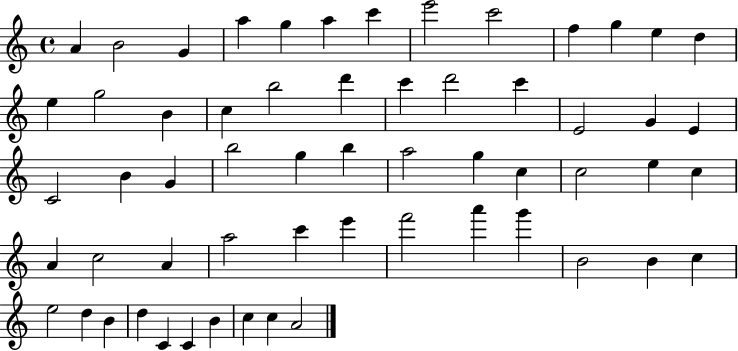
X:1
T:
M:C
L:1/8
K:C
A2 B4 G2 | a2 g2 a2 c'2 | e'4 c'4 | f2 g2 e2 d2 |
e2 g4 B2 | c2 b4 d'2 | c'2 d'4 c'2 | E4 G2 E2 |
C4 B2 G2 | b4 g2 b2 | a4 g2 c2 | c4 e2 c2 |
A2 c4 A2 | a4 c'2 e'2 | f'4 a'2 g'2 | B4 B2 c2 |
e4 d2 B2 | d2 C2 C2 B2 | c2 c2 A4 |]